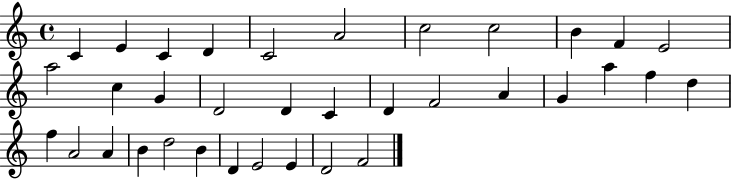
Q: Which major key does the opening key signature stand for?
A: C major